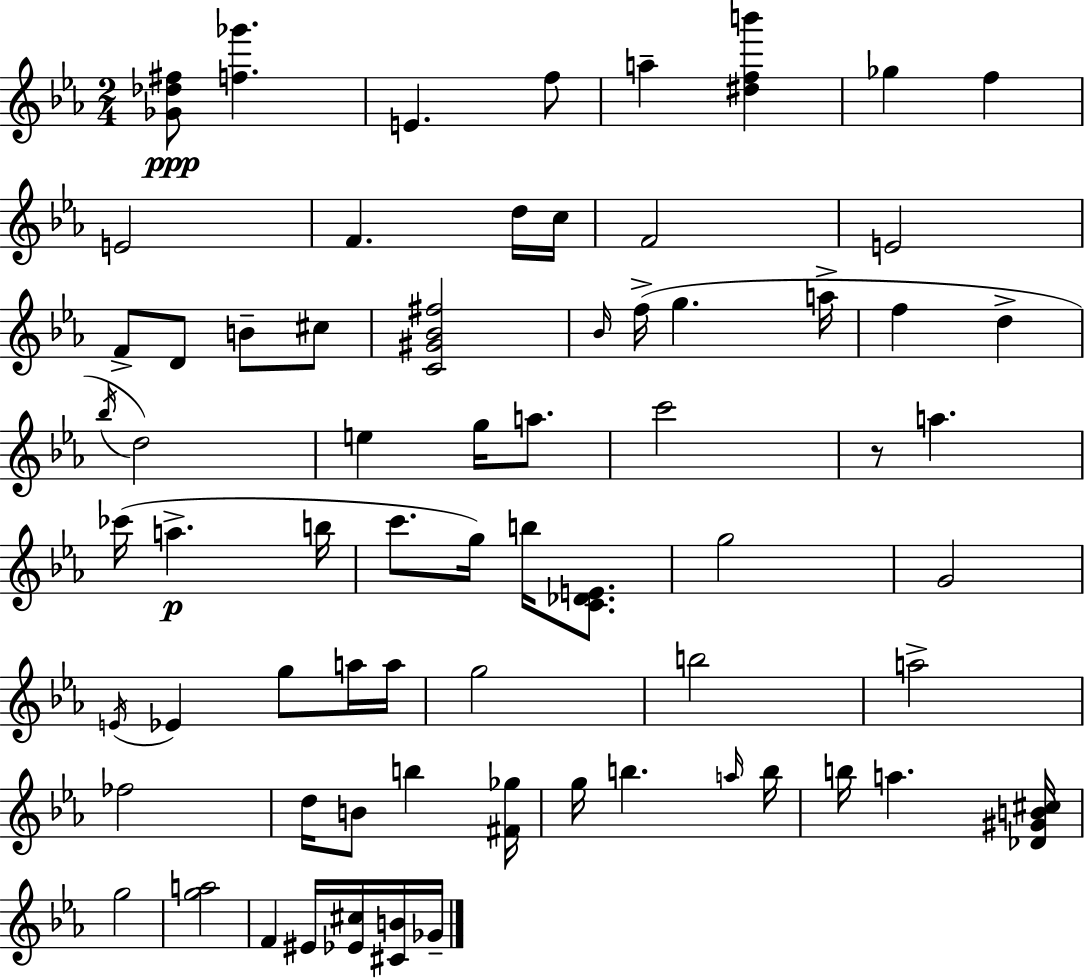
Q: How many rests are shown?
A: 1